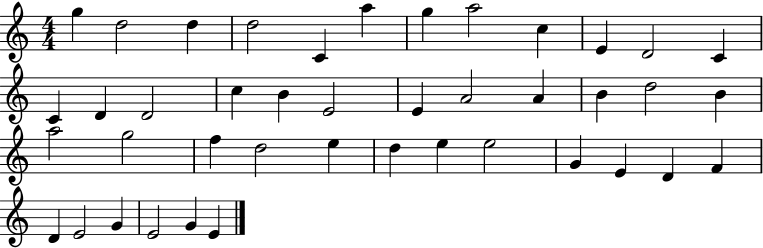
G5/q D5/h D5/q D5/h C4/q A5/q G5/q A5/h C5/q E4/q D4/h C4/q C4/q D4/q D4/h C5/q B4/q E4/h E4/q A4/h A4/q B4/q D5/h B4/q A5/h G5/h F5/q D5/h E5/q D5/q E5/q E5/h G4/q E4/q D4/q F4/q D4/q E4/h G4/q E4/h G4/q E4/q